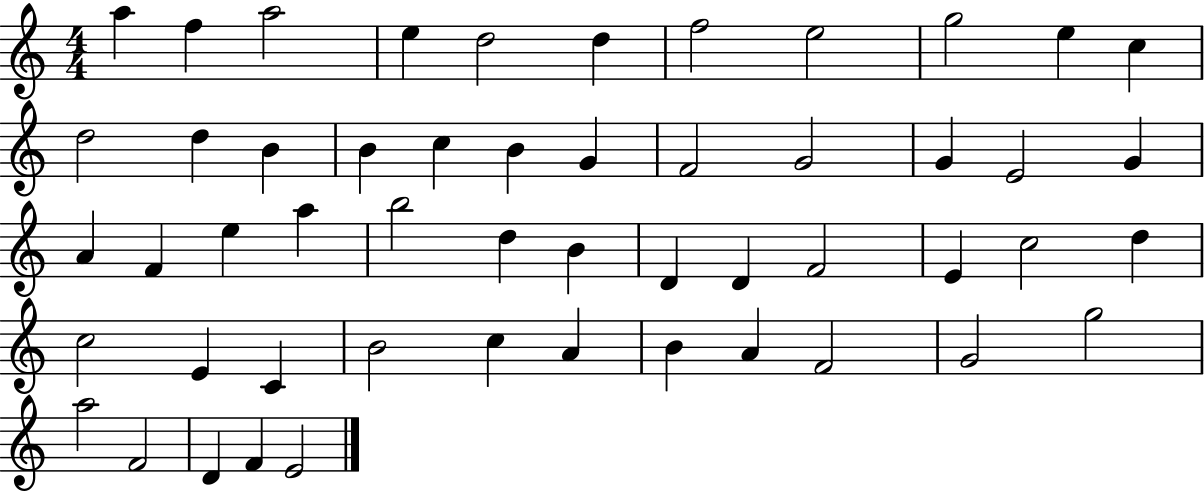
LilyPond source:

{
  \clef treble
  \numericTimeSignature
  \time 4/4
  \key c \major
  a''4 f''4 a''2 | e''4 d''2 d''4 | f''2 e''2 | g''2 e''4 c''4 | \break d''2 d''4 b'4 | b'4 c''4 b'4 g'4 | f'2 g'2 | g'4 e'2 g'4 | \break a'4 f'4 e''4 a''4 | b''2 d''4 b'4 | d'4 d'4 f'2 | e'4 c''2 d''4 | \break c''2 e'4 c'4 | b'2 c''4 a'4 | b'4 a'4 f'2 | g'2 g''2 | \break a''2 f'2 | d'4 f'4 e'2 | \bar "|."
}